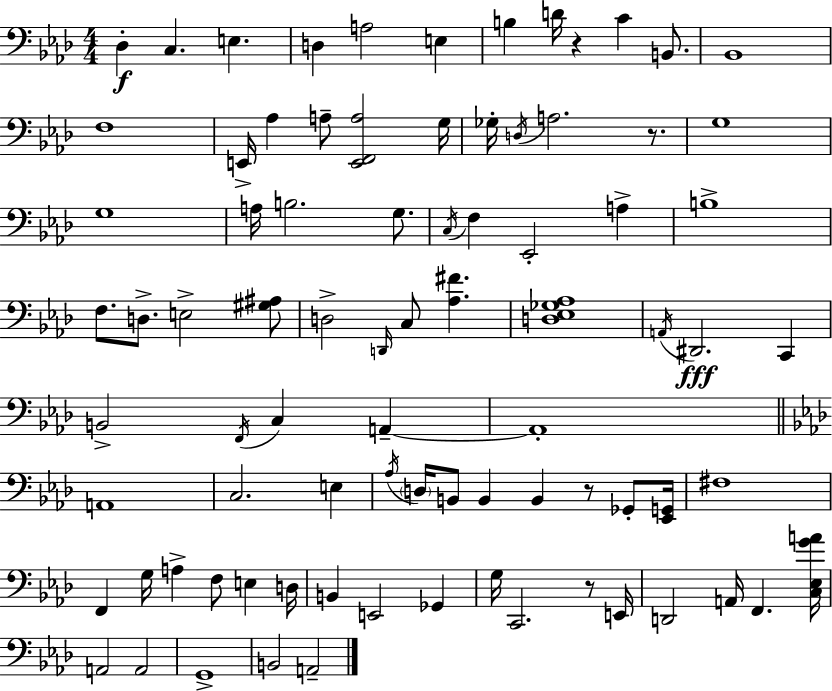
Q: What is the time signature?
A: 4/4